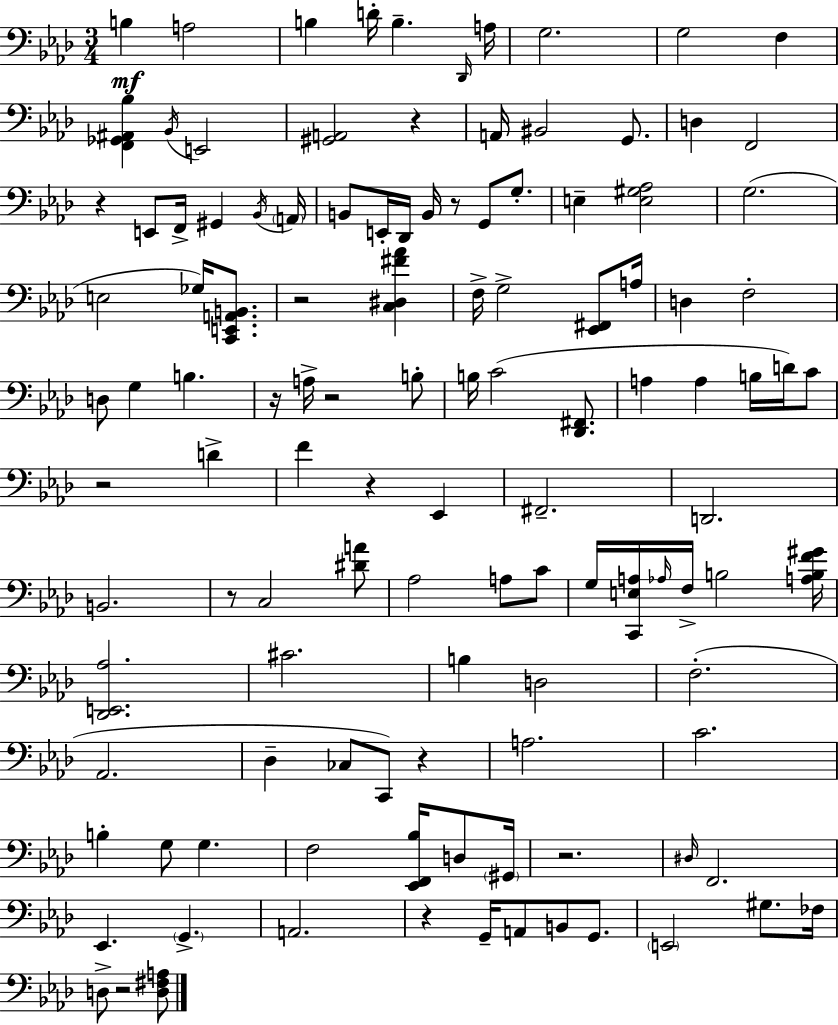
X:1
T:
M:3/4
L:1/8
K:Ab clef=bass
!mf!=B,2 =A,4 | =B,2 .=D/2 !tenuto!=B,3 {_D,,/2} =A,/2 | G,6 | G,4 F,2 |
[F,,_G,,^A,,B,]2 {/B,,/2} =E,,4 | [^G,,=A,,]4 z2 | =A,,/2 ^B,,4 G,,3/2 | =D,2 F,,4 |
z2 =E,, !accent!F,,/2 ^G,,2 {/B,,/2} =A,,/2 | =B,, .=E,,/2 D,,/2 =B,,/2 z G,, .G,3/2 | !tenuto!=E,2 [=E,^G,A,]4 | (G,6 |
=E,4 _G,/2) [C,,=E,,=A,,=B,,]3/2 | z4 [C,^D,^FA]2 | !accent!F,/2 !accent!G,4 [E,,^F,,] =A,/2 | =D,2 .F,4 |
=D, G,2 =B,3 | z/2 !accent!=A,/2 z4 .=B, | =B,/2 (C4 [D,,^F,,]3/2 | =A,2 =A,2 =B,/2 =D/2) C |
z4 !accent!=D2 | F2 z2 E,,2 | !tenuto!^F,,6 | =D,,6 |
=B,,6 | z C,4 [^D=A] | A,4 =A, C | G,/2 [C,,=E,=A,]/2 {_A,/2} !accent!F,/2 =B,4 [=A,=B,F^G]/2 |
[D,,=E,,A,]6 | ^C6 | =B,2 =D,4 | (.F,6 |
A,,6 | !tenuto!D,2 _C, =C,,) z2 | =A,6 | C6 |
.=B,2 G, G,3 | F,4 [E,,F,,B,]/2 =D, ^G,,/2 | z6 | {^D,/2} F,,6 |
E,,3 !accent!G,,3 | =A,,6 | z2 !tenuto!G,,/2 =A,, =B,, G,,3/2 | =E,,4 ^G,3/2 _F,/2 |
!accent!=D, z4 [=D,^F,=A,] |]